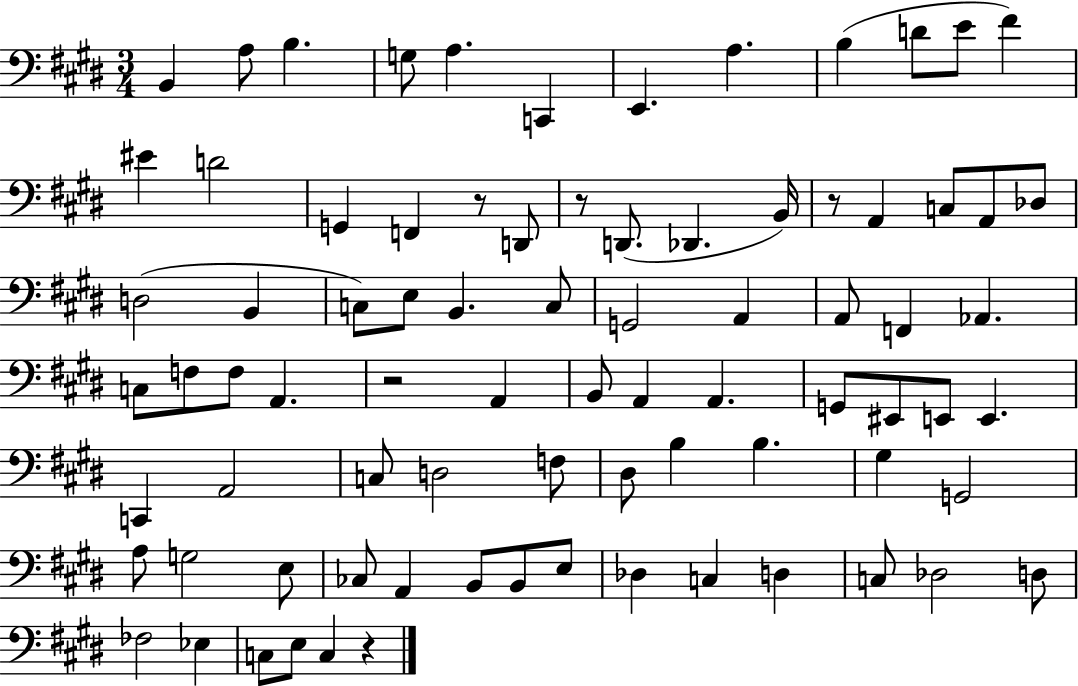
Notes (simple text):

B2/q A3/e B3/q. G3/e A3/q. C2/q E2/q. A3/q. B3/q D4/e E4/e F#4/q E#4/q D4/h G2/q F2/q R/e D2/e R/e D2/e. Db2/q. B2/s R/e A2/q C3/e A2/e Db3/e D3/h B2/q C3/e E3/e B2/q. C3/e G2/h A2/q A2/e F2/q Ab2/q. C3/e F3/e F3/e A2/q. R/h A2/q B2/e A2/q A2/q. G2/e E#2/e E2/e E2/q. C2/q A2/h C3/e D3/h F3/e D#3/e B3/q B3/q. G#3/q G2/h A3/e G3/h E3/e Cb3/e A2/q B2/e B2/e E3/e Db3/q C3/q D3/q C3/e Db3/h D3/e Fb3/h Eb3/q C3/e E3/e C3/q R/q